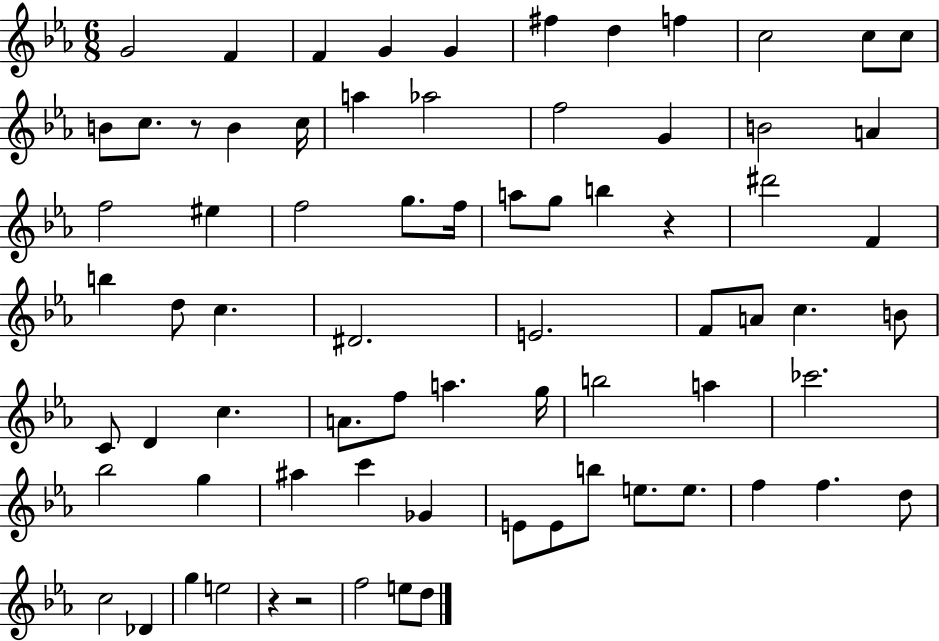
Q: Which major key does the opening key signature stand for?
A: Eb major